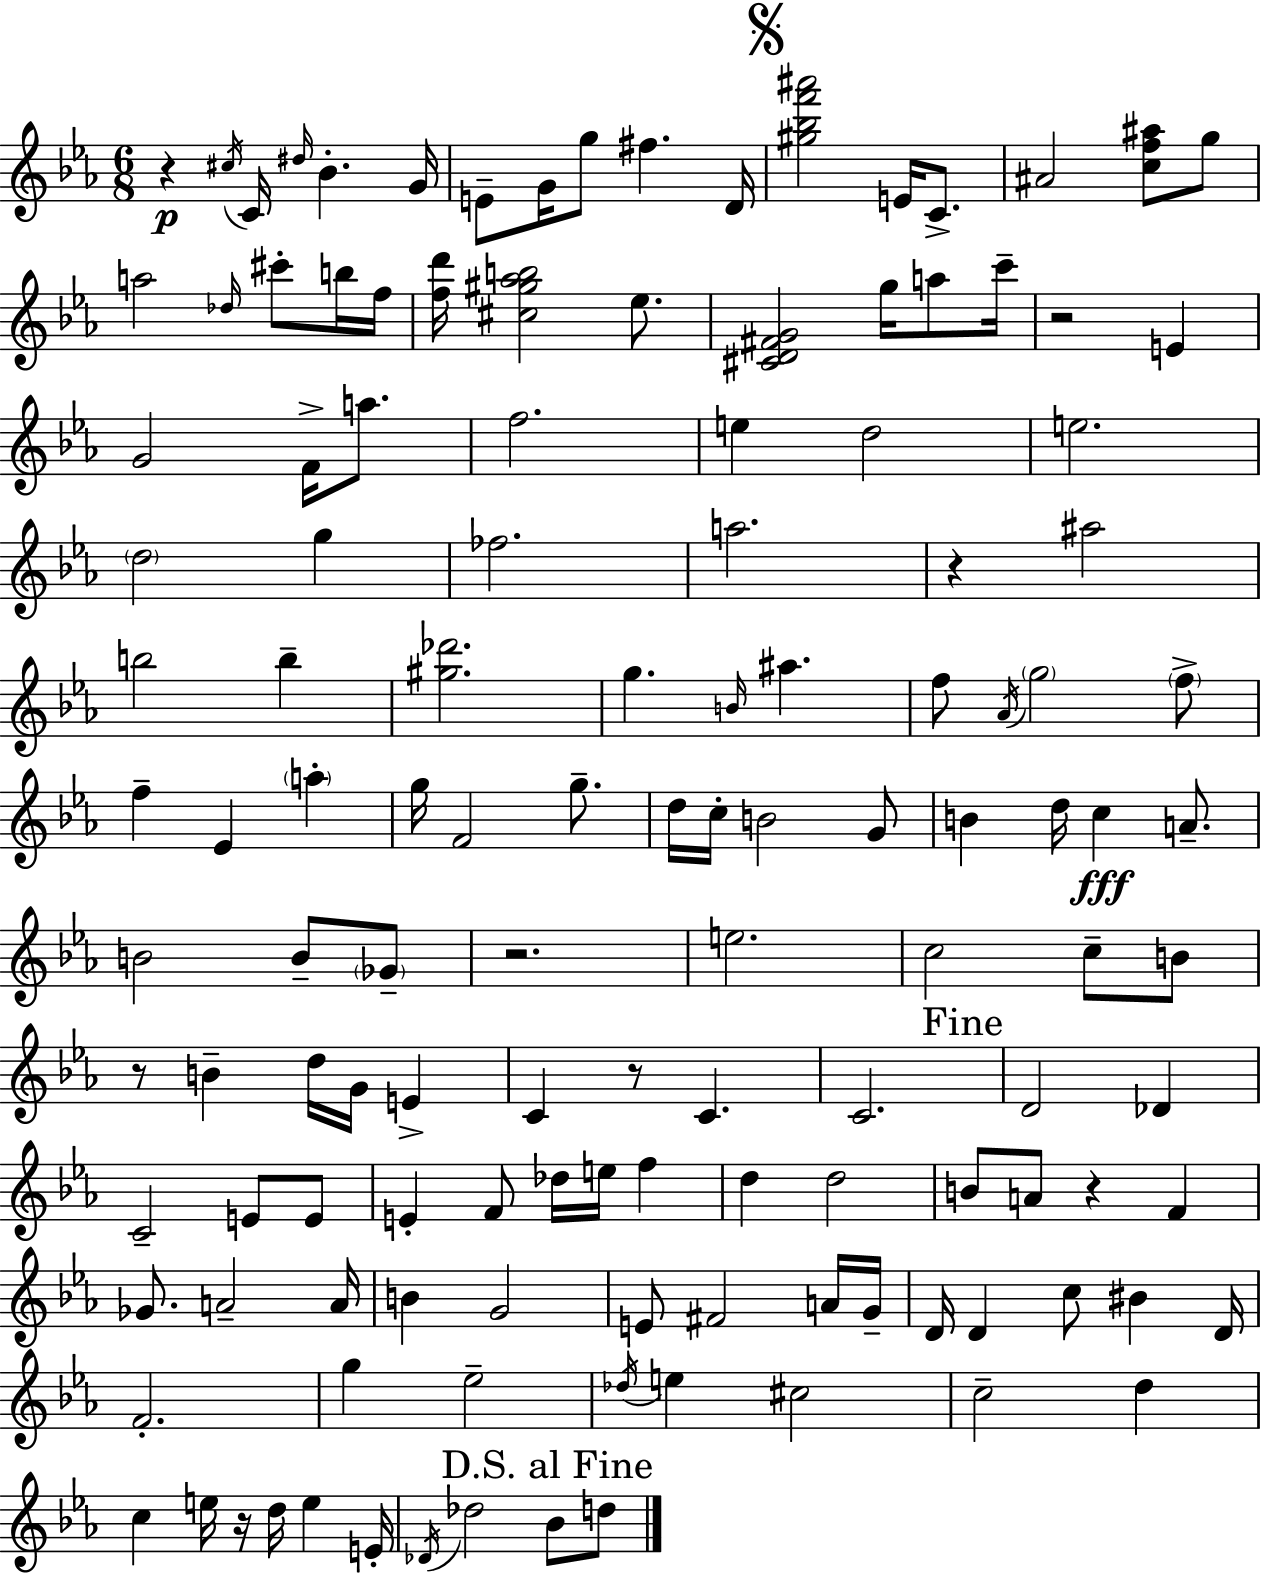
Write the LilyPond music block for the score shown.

{
  \clef treble
  \numericTimeSignature
  \time 6/8
  \key c \minor
  r4\p \acciaccatura { cis''16 } c'16 \grace { dis''16 } bes'4.-. g'16 | e'8-- g'16 g''8 fis''4. d'16 | \mark \markup { \musicglyph "scripts.segno" } <gis'' bes'' f''' ais'''>2 e'16 c'8.-> | ais'2 <c'' f'' ais''>8 g''8 | \break a''2 \grace { des''16 } cis'''8-. b''16 f''16 | <f'' d'''>16 <cis'' gis'' aes'' b''>2 ees''8. | <cis' d' fis' g'>2 g''16 a''8 c'''16-- | r2 e'4 | \break g'2 f'16-> a''8. | f''2. | e''4 d''2 | e''2. | \break \parenthesize d''2 g''4 | fes''2. | a''2. | r4 ais''2 | \break b''2 b''4-- | <gis'' des'''>2. | g''4. \grace { b'16 } ais''4. | f''8 \acciaccatura { aes'16 } \parenthesize g''2 \parenthesize f''8-> | \break f''4-- ees'4 \parenthesize a''4-. | g''16 f'2 g''8.-- | d''16 c''16-. b'2 g'8 | b'4 d''16 c''4\fff a'8.-- | \break b'2 b'8-- \parenthesize ges'8-- | r2. | e''2. | c''2 c''8-- b'8 | \break r8 b'4-- d''16 g'16 e'4-> | c'4 r8 c'4. | c'2. | \once \override Score.RehearsalMark.break-visibility = #begin-of-line-invisible \once \override Score.RehearsalMark.self-alignment-X = #RIGHT \mark "Fine" d'2 des'4 | \break c'2-- e'8 e'8 | e'4-. f'8 des''16 e''16 f''4 | d''4 d''2 | b'8 a'8 r4 f'4 | \break ges'8. a'2-- a'16 | b'4 g'2 | e'8 fis'2 a'16 g'16-- | d'16 d'4 c''8 bis'4 d'16 | \break f'2.-. | g''4 ees''2-- | \acciaccatura { des''16 } e''4 cis''2 | c''2-- d''4 | \break c''4 e''16 r16 d''16 e''4 e'16-. | \acciaccatura { des'16 } des''2 bes'8 d''8 | \once \override Score.RehearsalMark.break-visibility = #begin-of-line-invisible \once \override Score.RehearsalMark.self-alignment-X = #RIGHT \mark "D.S. al Fine" \bar "|."
}